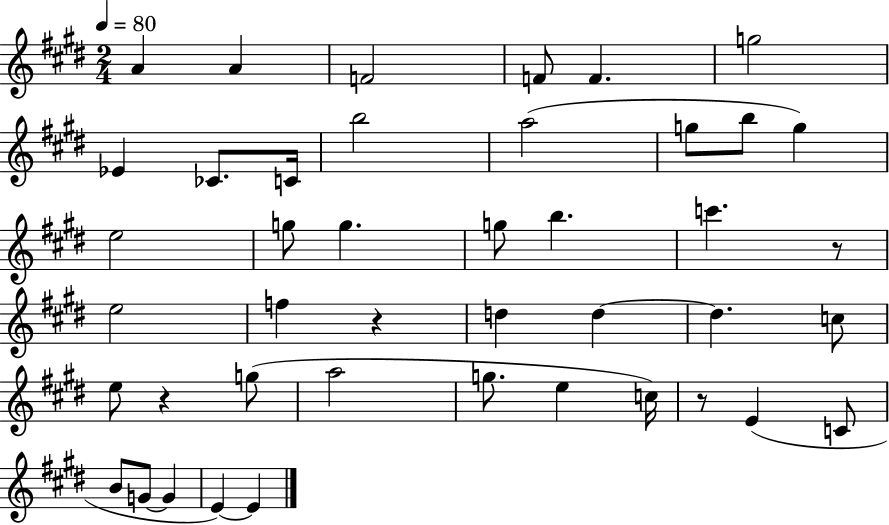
A4/q A4/q F4/h F4/e F4/q. G5/h Eb4/q Cb4/e. C4/s B5/h A5/h G5/e B5/e G5/q E5/h G5/e G5/q. G5/e B5/q. C6/q. R/e E5/h F5/q R/q D5/q D5/q D5/q. C5/e E5/e R/q G5/e A5/h G5/e. E5/q C5/s R/e E4/q C4/e B4/e G4/e G4/q E4/q E4/q